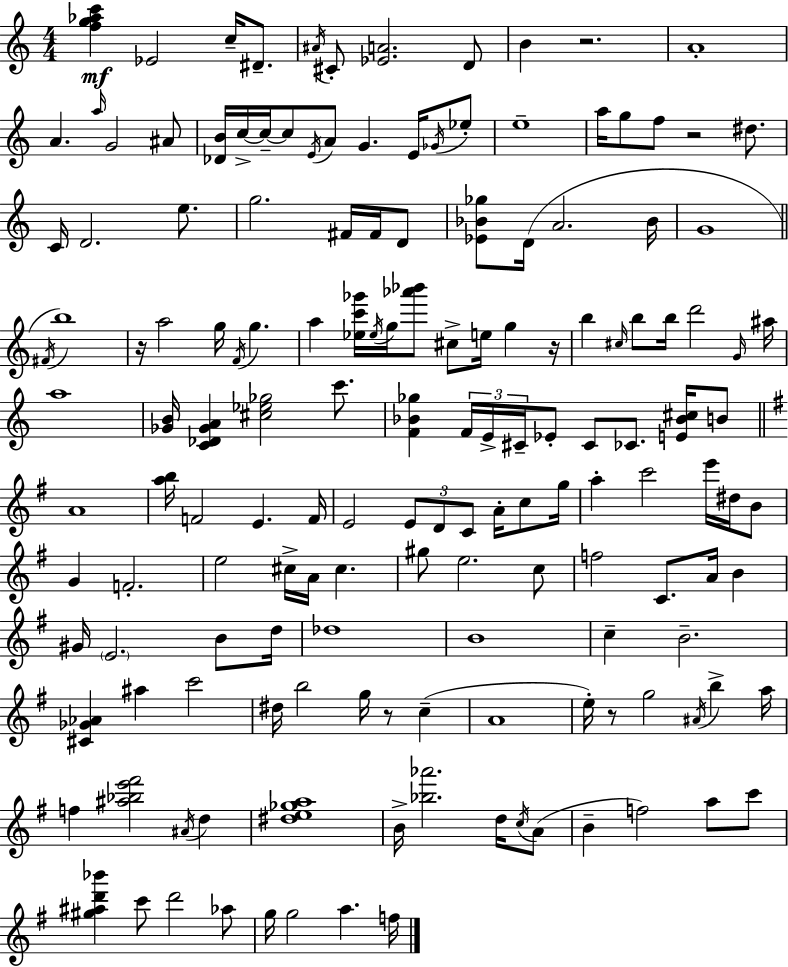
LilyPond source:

{
  \clef treble
  \numericTimeSignature
  \time 4/4
  \key a \minor
  <f'' g'' aes'' c'''>4\mf ees'2 c''16-- dis'8.-- | \acciaccatura { ais'16 } cis'8-. <ees' a'>2. d'8 | b'4 r2. | a'1-. | \break a'4. \grace { a''16 } g'2 ais'8 | <des' b'>16 c''16->~ c''16--~ c''8 \acciaccatura { e'16 } a'8 g'4. e'16 \acciaccatura { ges'16 } ees''8-. | e''1-- | a''16 g''8 f''8 r2 dis''8. | \break c'16 d'2. e''8. | g''2. fis'16 fis'16 d'8 | <ees' bes' ges''>8 d'16( a'2. bes'16 | g'1 | \break \bar "||" \break \key a \minor \acciaccatura { fis'16 } b''1) | r16 a''2 g''16 \acciaccatura { f'16 } g''4. | a''4 <ees'' c''' ges'''>16 \acciaccatura { ees''16 } g''16 <aes''' bes'''>8 cis''8-> e''16 g''4 r16 | b''4 \grace { cis''16 } b''8 b''16 d'''2 \grace { g'16 } ais''16 | \break a''1 | <ges' b'>16 <c' des' ges' a'>4 <cis'' ees'' ges''>2 c'''8. | <f' bes' ges''>4 \tuplet 3/2 { f'16 e'16-> cis'16-- } ees'8-. cis'8 ces'8. <e' bes' cis''>16 b'8 | \bar "||" \break \key g \major a'1 | <a'' b''>16 f'2 e'4. f'16 | e'2 \tuplet 3/2 { e'8 d'8 c'8 } a'16-. c''8 g''16 | a''4-. c'''2 e'''16 dis''16 b'8 | \break g'4 f'2.-. | e''2 cis''16-> a'16 cis''4. | gis''8 e''2. c''8 | f''2 c'8. a'16 b'4 | \break gis'16 \parenthesize e'2. b'8 d''16 | des''1 | b'1 | c''4-- b'2.-- | \break <cis' ges' aes'>4 ais''4 c'''2 | dis''16 b''2 g''16 r8 c''4--( | a'1 | e''16-.) r8 g''2 \acciaccatura { ais'16 } b''4-> a''16 | \break f''4 <ais'' bes'' e''' fis'''>2 \acciaccatura { ais'16 } d''4 | <dis'' e'' ges'' a''>1 | b'16-> <bes'' aes'''>2. d''16 \acciaccatura { c''16 }( a'8 | b'4-- f''2) a''8 c'''8 | \break <gis'' ais'' d''' bes'''>4 c'''8 d'''2 aes''8 | g''16 g''2 a''4. f''16 | \bar "|."
}